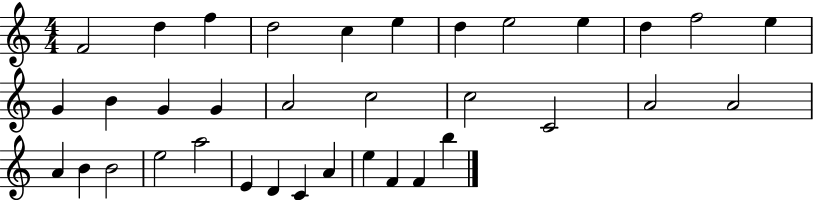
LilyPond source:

{
  \clef treble
  \numericTimeSignature
  \time 4/4
  \key c \major
  f'2 d''4 f''4 | d''2 c''4 e''4 | d''4 e''2 e''4 | d''4 f''2 e''4 | \break g'4 b'4 g'4 g'4 | a'2 c''2 | c''2 c'2 | a'2 a'2 | \break a'4 b'4 b'2 | e''2 a''2 | e'4 d'4 c'4 a'4 | e''4 f'4 f'4 b''4 | \break \bar "|."
}